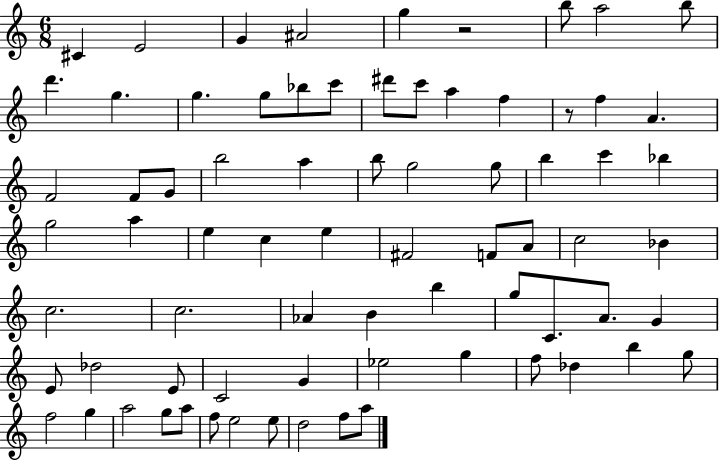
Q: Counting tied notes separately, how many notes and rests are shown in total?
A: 74